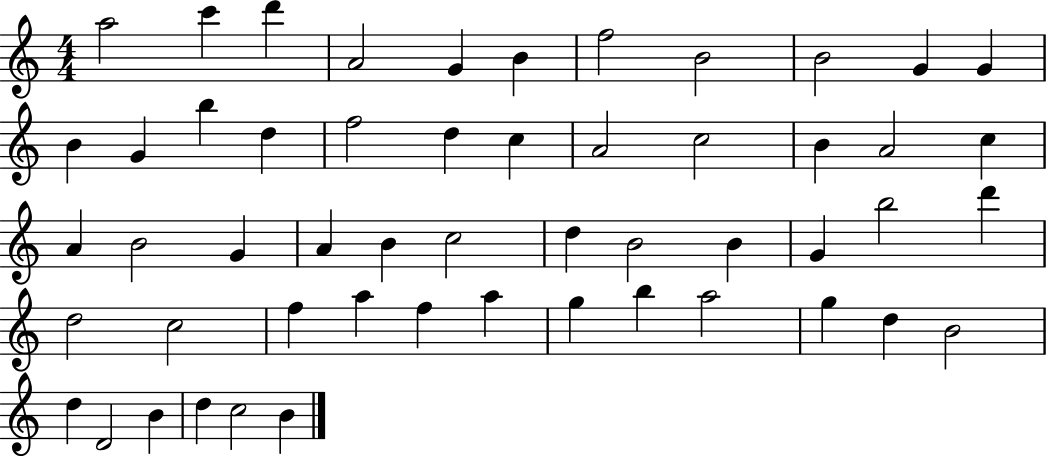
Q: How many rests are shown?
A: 0